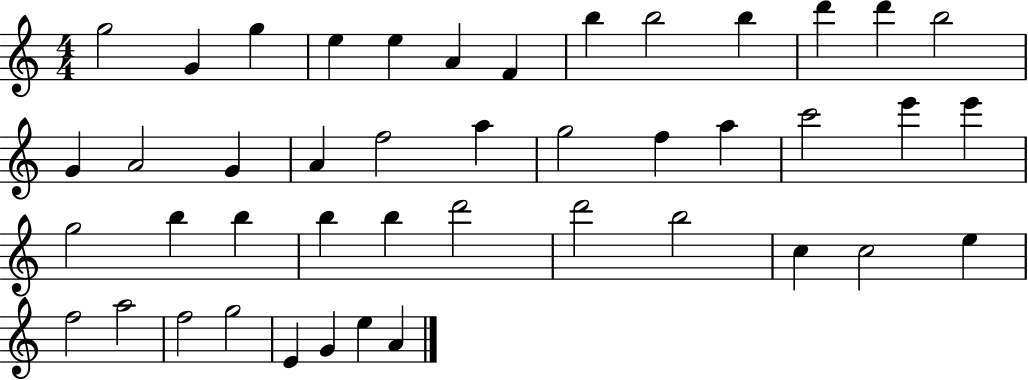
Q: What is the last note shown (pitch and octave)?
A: A4